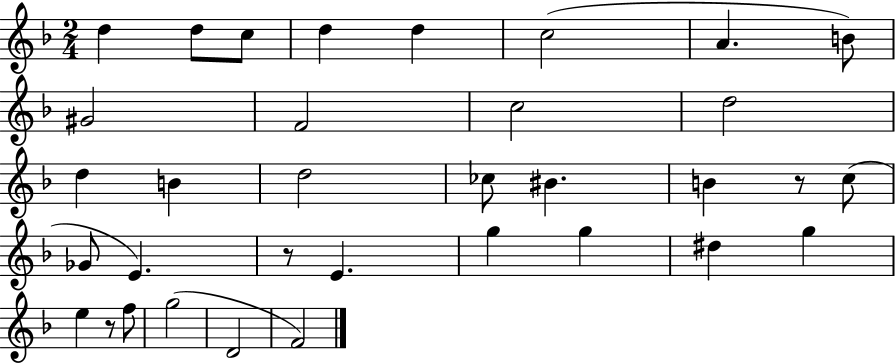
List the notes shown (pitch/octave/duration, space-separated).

D5/q D5/e C5/e D5/q D5/q C5/h A4/q. B4/e G#4/h F4/h C5/h D5/h D5/q B4/q D5/h Cb5/e B#4/q. B4/q R/e C5/e Gb4/e E4/q. R/e E4/q. G5/q G5/q D#5/q G5/q E5/q R/e F5/e G5/h D4/h F4/h